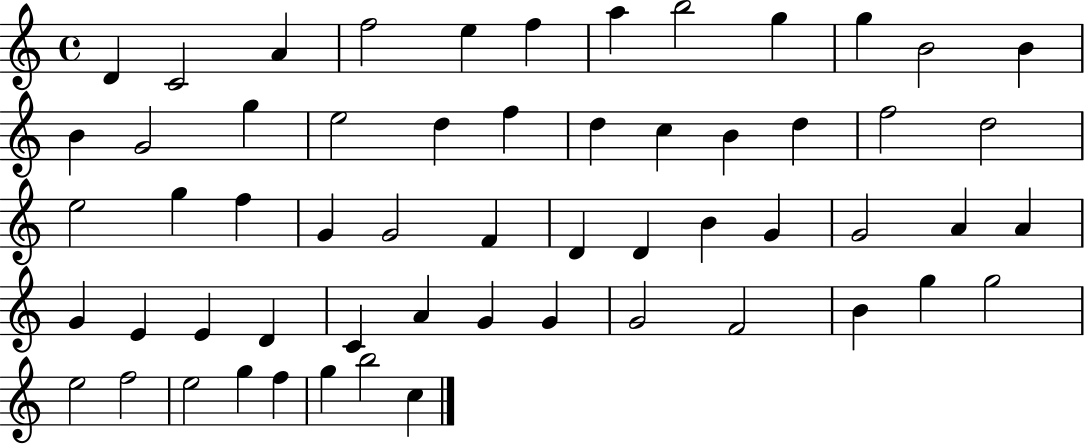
X:1
T:
M:C
L:1/8
K:C
D2 C4 A2 | f4 e2 f2 | a2 b4 g2 | g2 B4 B2 |
B2 G4 g2 | e4 d2 f2 | d2 c2 B2 d2 | f4 d4 |
e4 g2 f2 | G2 G4 F2 | D2 D2 B2 G2 | G4 A2 A2 |
G2 E2 E2 D2 | C2 A2 G2 G2 | G4 F4 | B2 g2 g4 |
e4 f4 | e4 g2 f2 | g2 b4 c2 |]